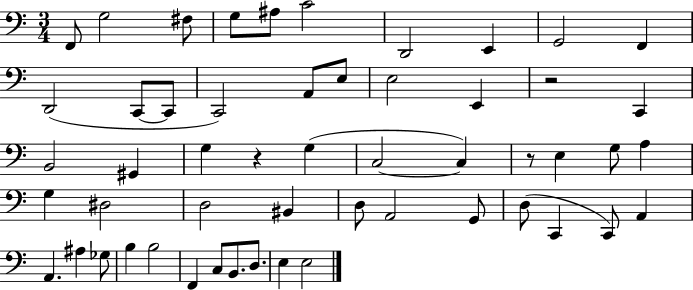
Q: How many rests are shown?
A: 3